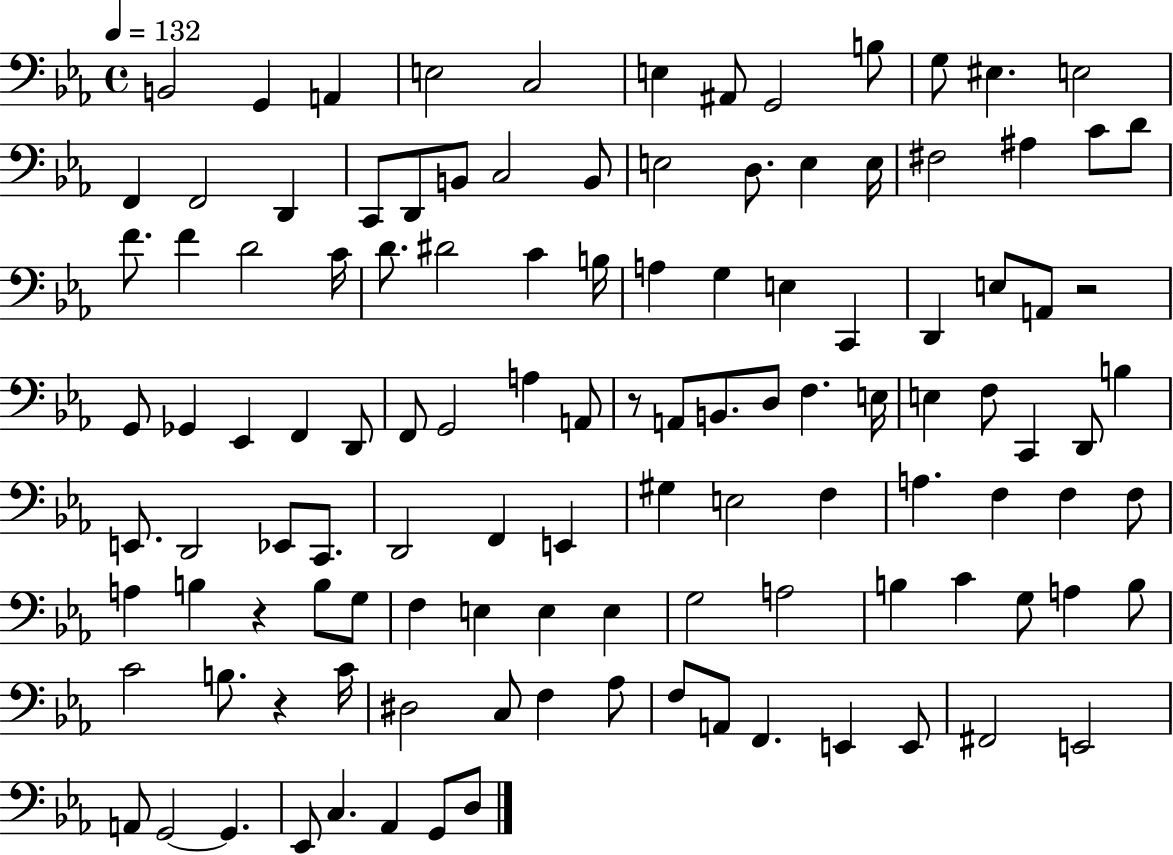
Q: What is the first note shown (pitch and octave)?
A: B2